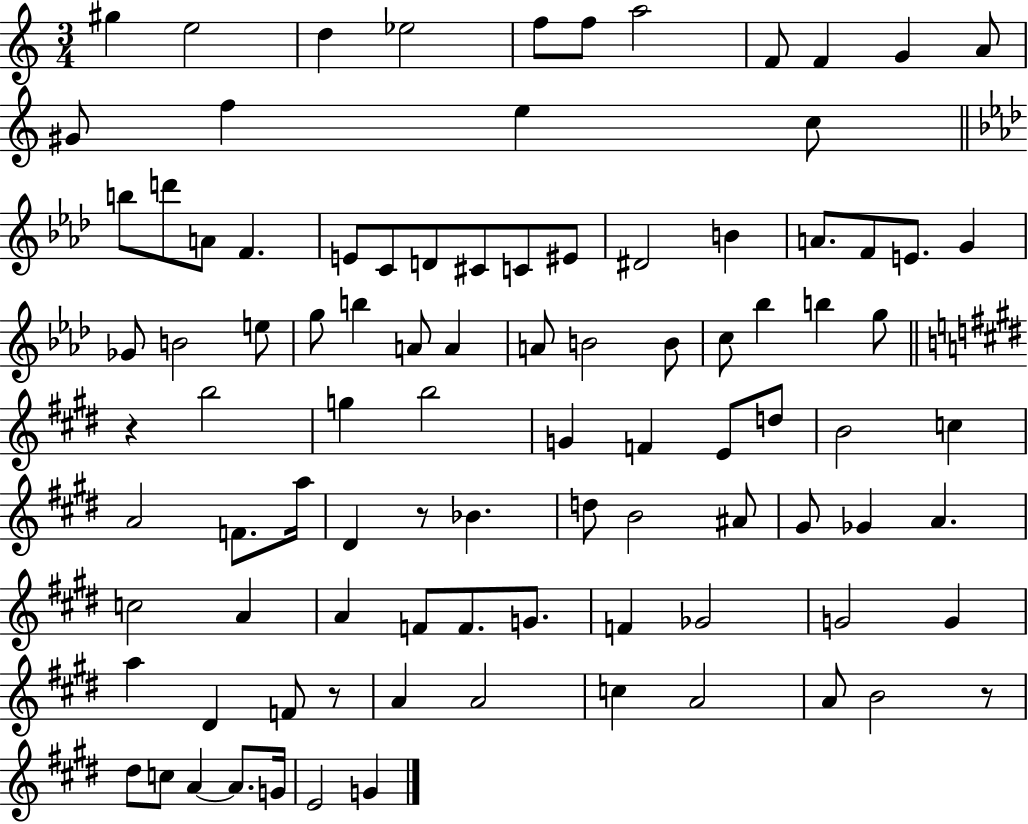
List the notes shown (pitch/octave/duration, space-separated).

G#5/q E5/h D5/q Eb5/h F5/e F5/e A5/h F4/e F4/q G4/q A4/e G#4/e F5/q E5/q C5/e B5/e D6/e A4/e F4/q. E4/e C4/e D4/e C#4/e C4/e E#4/e D#4/h B4/q A4/e. F4/e E4/e. G4/q Gb4/e B4/h E5/e G5/e B5/q A4/e A4/q A4/e B4/h B4/e C5/e Bb5/q B5/q G5/e R/q B5/h G5/q B5/h G4/q F4/q E4/e D5/e B4/h C5/q A4/h F4/e. A5/s D#4/q R/e Bb4/q. D5/e B4/h A#4/e G#4/e Gb4/q A4/q. C5/h A4/q A4/q F4/e F4/e. G4/e. F4/q Gb4/h G4/h G4/q A5/q D#4/q F4/e R/e A4/q A4/h C5/q A4/h A4/e B4/h R/e D#5/e C5/e A4/q A4/e. G4/s E4/h G4/q